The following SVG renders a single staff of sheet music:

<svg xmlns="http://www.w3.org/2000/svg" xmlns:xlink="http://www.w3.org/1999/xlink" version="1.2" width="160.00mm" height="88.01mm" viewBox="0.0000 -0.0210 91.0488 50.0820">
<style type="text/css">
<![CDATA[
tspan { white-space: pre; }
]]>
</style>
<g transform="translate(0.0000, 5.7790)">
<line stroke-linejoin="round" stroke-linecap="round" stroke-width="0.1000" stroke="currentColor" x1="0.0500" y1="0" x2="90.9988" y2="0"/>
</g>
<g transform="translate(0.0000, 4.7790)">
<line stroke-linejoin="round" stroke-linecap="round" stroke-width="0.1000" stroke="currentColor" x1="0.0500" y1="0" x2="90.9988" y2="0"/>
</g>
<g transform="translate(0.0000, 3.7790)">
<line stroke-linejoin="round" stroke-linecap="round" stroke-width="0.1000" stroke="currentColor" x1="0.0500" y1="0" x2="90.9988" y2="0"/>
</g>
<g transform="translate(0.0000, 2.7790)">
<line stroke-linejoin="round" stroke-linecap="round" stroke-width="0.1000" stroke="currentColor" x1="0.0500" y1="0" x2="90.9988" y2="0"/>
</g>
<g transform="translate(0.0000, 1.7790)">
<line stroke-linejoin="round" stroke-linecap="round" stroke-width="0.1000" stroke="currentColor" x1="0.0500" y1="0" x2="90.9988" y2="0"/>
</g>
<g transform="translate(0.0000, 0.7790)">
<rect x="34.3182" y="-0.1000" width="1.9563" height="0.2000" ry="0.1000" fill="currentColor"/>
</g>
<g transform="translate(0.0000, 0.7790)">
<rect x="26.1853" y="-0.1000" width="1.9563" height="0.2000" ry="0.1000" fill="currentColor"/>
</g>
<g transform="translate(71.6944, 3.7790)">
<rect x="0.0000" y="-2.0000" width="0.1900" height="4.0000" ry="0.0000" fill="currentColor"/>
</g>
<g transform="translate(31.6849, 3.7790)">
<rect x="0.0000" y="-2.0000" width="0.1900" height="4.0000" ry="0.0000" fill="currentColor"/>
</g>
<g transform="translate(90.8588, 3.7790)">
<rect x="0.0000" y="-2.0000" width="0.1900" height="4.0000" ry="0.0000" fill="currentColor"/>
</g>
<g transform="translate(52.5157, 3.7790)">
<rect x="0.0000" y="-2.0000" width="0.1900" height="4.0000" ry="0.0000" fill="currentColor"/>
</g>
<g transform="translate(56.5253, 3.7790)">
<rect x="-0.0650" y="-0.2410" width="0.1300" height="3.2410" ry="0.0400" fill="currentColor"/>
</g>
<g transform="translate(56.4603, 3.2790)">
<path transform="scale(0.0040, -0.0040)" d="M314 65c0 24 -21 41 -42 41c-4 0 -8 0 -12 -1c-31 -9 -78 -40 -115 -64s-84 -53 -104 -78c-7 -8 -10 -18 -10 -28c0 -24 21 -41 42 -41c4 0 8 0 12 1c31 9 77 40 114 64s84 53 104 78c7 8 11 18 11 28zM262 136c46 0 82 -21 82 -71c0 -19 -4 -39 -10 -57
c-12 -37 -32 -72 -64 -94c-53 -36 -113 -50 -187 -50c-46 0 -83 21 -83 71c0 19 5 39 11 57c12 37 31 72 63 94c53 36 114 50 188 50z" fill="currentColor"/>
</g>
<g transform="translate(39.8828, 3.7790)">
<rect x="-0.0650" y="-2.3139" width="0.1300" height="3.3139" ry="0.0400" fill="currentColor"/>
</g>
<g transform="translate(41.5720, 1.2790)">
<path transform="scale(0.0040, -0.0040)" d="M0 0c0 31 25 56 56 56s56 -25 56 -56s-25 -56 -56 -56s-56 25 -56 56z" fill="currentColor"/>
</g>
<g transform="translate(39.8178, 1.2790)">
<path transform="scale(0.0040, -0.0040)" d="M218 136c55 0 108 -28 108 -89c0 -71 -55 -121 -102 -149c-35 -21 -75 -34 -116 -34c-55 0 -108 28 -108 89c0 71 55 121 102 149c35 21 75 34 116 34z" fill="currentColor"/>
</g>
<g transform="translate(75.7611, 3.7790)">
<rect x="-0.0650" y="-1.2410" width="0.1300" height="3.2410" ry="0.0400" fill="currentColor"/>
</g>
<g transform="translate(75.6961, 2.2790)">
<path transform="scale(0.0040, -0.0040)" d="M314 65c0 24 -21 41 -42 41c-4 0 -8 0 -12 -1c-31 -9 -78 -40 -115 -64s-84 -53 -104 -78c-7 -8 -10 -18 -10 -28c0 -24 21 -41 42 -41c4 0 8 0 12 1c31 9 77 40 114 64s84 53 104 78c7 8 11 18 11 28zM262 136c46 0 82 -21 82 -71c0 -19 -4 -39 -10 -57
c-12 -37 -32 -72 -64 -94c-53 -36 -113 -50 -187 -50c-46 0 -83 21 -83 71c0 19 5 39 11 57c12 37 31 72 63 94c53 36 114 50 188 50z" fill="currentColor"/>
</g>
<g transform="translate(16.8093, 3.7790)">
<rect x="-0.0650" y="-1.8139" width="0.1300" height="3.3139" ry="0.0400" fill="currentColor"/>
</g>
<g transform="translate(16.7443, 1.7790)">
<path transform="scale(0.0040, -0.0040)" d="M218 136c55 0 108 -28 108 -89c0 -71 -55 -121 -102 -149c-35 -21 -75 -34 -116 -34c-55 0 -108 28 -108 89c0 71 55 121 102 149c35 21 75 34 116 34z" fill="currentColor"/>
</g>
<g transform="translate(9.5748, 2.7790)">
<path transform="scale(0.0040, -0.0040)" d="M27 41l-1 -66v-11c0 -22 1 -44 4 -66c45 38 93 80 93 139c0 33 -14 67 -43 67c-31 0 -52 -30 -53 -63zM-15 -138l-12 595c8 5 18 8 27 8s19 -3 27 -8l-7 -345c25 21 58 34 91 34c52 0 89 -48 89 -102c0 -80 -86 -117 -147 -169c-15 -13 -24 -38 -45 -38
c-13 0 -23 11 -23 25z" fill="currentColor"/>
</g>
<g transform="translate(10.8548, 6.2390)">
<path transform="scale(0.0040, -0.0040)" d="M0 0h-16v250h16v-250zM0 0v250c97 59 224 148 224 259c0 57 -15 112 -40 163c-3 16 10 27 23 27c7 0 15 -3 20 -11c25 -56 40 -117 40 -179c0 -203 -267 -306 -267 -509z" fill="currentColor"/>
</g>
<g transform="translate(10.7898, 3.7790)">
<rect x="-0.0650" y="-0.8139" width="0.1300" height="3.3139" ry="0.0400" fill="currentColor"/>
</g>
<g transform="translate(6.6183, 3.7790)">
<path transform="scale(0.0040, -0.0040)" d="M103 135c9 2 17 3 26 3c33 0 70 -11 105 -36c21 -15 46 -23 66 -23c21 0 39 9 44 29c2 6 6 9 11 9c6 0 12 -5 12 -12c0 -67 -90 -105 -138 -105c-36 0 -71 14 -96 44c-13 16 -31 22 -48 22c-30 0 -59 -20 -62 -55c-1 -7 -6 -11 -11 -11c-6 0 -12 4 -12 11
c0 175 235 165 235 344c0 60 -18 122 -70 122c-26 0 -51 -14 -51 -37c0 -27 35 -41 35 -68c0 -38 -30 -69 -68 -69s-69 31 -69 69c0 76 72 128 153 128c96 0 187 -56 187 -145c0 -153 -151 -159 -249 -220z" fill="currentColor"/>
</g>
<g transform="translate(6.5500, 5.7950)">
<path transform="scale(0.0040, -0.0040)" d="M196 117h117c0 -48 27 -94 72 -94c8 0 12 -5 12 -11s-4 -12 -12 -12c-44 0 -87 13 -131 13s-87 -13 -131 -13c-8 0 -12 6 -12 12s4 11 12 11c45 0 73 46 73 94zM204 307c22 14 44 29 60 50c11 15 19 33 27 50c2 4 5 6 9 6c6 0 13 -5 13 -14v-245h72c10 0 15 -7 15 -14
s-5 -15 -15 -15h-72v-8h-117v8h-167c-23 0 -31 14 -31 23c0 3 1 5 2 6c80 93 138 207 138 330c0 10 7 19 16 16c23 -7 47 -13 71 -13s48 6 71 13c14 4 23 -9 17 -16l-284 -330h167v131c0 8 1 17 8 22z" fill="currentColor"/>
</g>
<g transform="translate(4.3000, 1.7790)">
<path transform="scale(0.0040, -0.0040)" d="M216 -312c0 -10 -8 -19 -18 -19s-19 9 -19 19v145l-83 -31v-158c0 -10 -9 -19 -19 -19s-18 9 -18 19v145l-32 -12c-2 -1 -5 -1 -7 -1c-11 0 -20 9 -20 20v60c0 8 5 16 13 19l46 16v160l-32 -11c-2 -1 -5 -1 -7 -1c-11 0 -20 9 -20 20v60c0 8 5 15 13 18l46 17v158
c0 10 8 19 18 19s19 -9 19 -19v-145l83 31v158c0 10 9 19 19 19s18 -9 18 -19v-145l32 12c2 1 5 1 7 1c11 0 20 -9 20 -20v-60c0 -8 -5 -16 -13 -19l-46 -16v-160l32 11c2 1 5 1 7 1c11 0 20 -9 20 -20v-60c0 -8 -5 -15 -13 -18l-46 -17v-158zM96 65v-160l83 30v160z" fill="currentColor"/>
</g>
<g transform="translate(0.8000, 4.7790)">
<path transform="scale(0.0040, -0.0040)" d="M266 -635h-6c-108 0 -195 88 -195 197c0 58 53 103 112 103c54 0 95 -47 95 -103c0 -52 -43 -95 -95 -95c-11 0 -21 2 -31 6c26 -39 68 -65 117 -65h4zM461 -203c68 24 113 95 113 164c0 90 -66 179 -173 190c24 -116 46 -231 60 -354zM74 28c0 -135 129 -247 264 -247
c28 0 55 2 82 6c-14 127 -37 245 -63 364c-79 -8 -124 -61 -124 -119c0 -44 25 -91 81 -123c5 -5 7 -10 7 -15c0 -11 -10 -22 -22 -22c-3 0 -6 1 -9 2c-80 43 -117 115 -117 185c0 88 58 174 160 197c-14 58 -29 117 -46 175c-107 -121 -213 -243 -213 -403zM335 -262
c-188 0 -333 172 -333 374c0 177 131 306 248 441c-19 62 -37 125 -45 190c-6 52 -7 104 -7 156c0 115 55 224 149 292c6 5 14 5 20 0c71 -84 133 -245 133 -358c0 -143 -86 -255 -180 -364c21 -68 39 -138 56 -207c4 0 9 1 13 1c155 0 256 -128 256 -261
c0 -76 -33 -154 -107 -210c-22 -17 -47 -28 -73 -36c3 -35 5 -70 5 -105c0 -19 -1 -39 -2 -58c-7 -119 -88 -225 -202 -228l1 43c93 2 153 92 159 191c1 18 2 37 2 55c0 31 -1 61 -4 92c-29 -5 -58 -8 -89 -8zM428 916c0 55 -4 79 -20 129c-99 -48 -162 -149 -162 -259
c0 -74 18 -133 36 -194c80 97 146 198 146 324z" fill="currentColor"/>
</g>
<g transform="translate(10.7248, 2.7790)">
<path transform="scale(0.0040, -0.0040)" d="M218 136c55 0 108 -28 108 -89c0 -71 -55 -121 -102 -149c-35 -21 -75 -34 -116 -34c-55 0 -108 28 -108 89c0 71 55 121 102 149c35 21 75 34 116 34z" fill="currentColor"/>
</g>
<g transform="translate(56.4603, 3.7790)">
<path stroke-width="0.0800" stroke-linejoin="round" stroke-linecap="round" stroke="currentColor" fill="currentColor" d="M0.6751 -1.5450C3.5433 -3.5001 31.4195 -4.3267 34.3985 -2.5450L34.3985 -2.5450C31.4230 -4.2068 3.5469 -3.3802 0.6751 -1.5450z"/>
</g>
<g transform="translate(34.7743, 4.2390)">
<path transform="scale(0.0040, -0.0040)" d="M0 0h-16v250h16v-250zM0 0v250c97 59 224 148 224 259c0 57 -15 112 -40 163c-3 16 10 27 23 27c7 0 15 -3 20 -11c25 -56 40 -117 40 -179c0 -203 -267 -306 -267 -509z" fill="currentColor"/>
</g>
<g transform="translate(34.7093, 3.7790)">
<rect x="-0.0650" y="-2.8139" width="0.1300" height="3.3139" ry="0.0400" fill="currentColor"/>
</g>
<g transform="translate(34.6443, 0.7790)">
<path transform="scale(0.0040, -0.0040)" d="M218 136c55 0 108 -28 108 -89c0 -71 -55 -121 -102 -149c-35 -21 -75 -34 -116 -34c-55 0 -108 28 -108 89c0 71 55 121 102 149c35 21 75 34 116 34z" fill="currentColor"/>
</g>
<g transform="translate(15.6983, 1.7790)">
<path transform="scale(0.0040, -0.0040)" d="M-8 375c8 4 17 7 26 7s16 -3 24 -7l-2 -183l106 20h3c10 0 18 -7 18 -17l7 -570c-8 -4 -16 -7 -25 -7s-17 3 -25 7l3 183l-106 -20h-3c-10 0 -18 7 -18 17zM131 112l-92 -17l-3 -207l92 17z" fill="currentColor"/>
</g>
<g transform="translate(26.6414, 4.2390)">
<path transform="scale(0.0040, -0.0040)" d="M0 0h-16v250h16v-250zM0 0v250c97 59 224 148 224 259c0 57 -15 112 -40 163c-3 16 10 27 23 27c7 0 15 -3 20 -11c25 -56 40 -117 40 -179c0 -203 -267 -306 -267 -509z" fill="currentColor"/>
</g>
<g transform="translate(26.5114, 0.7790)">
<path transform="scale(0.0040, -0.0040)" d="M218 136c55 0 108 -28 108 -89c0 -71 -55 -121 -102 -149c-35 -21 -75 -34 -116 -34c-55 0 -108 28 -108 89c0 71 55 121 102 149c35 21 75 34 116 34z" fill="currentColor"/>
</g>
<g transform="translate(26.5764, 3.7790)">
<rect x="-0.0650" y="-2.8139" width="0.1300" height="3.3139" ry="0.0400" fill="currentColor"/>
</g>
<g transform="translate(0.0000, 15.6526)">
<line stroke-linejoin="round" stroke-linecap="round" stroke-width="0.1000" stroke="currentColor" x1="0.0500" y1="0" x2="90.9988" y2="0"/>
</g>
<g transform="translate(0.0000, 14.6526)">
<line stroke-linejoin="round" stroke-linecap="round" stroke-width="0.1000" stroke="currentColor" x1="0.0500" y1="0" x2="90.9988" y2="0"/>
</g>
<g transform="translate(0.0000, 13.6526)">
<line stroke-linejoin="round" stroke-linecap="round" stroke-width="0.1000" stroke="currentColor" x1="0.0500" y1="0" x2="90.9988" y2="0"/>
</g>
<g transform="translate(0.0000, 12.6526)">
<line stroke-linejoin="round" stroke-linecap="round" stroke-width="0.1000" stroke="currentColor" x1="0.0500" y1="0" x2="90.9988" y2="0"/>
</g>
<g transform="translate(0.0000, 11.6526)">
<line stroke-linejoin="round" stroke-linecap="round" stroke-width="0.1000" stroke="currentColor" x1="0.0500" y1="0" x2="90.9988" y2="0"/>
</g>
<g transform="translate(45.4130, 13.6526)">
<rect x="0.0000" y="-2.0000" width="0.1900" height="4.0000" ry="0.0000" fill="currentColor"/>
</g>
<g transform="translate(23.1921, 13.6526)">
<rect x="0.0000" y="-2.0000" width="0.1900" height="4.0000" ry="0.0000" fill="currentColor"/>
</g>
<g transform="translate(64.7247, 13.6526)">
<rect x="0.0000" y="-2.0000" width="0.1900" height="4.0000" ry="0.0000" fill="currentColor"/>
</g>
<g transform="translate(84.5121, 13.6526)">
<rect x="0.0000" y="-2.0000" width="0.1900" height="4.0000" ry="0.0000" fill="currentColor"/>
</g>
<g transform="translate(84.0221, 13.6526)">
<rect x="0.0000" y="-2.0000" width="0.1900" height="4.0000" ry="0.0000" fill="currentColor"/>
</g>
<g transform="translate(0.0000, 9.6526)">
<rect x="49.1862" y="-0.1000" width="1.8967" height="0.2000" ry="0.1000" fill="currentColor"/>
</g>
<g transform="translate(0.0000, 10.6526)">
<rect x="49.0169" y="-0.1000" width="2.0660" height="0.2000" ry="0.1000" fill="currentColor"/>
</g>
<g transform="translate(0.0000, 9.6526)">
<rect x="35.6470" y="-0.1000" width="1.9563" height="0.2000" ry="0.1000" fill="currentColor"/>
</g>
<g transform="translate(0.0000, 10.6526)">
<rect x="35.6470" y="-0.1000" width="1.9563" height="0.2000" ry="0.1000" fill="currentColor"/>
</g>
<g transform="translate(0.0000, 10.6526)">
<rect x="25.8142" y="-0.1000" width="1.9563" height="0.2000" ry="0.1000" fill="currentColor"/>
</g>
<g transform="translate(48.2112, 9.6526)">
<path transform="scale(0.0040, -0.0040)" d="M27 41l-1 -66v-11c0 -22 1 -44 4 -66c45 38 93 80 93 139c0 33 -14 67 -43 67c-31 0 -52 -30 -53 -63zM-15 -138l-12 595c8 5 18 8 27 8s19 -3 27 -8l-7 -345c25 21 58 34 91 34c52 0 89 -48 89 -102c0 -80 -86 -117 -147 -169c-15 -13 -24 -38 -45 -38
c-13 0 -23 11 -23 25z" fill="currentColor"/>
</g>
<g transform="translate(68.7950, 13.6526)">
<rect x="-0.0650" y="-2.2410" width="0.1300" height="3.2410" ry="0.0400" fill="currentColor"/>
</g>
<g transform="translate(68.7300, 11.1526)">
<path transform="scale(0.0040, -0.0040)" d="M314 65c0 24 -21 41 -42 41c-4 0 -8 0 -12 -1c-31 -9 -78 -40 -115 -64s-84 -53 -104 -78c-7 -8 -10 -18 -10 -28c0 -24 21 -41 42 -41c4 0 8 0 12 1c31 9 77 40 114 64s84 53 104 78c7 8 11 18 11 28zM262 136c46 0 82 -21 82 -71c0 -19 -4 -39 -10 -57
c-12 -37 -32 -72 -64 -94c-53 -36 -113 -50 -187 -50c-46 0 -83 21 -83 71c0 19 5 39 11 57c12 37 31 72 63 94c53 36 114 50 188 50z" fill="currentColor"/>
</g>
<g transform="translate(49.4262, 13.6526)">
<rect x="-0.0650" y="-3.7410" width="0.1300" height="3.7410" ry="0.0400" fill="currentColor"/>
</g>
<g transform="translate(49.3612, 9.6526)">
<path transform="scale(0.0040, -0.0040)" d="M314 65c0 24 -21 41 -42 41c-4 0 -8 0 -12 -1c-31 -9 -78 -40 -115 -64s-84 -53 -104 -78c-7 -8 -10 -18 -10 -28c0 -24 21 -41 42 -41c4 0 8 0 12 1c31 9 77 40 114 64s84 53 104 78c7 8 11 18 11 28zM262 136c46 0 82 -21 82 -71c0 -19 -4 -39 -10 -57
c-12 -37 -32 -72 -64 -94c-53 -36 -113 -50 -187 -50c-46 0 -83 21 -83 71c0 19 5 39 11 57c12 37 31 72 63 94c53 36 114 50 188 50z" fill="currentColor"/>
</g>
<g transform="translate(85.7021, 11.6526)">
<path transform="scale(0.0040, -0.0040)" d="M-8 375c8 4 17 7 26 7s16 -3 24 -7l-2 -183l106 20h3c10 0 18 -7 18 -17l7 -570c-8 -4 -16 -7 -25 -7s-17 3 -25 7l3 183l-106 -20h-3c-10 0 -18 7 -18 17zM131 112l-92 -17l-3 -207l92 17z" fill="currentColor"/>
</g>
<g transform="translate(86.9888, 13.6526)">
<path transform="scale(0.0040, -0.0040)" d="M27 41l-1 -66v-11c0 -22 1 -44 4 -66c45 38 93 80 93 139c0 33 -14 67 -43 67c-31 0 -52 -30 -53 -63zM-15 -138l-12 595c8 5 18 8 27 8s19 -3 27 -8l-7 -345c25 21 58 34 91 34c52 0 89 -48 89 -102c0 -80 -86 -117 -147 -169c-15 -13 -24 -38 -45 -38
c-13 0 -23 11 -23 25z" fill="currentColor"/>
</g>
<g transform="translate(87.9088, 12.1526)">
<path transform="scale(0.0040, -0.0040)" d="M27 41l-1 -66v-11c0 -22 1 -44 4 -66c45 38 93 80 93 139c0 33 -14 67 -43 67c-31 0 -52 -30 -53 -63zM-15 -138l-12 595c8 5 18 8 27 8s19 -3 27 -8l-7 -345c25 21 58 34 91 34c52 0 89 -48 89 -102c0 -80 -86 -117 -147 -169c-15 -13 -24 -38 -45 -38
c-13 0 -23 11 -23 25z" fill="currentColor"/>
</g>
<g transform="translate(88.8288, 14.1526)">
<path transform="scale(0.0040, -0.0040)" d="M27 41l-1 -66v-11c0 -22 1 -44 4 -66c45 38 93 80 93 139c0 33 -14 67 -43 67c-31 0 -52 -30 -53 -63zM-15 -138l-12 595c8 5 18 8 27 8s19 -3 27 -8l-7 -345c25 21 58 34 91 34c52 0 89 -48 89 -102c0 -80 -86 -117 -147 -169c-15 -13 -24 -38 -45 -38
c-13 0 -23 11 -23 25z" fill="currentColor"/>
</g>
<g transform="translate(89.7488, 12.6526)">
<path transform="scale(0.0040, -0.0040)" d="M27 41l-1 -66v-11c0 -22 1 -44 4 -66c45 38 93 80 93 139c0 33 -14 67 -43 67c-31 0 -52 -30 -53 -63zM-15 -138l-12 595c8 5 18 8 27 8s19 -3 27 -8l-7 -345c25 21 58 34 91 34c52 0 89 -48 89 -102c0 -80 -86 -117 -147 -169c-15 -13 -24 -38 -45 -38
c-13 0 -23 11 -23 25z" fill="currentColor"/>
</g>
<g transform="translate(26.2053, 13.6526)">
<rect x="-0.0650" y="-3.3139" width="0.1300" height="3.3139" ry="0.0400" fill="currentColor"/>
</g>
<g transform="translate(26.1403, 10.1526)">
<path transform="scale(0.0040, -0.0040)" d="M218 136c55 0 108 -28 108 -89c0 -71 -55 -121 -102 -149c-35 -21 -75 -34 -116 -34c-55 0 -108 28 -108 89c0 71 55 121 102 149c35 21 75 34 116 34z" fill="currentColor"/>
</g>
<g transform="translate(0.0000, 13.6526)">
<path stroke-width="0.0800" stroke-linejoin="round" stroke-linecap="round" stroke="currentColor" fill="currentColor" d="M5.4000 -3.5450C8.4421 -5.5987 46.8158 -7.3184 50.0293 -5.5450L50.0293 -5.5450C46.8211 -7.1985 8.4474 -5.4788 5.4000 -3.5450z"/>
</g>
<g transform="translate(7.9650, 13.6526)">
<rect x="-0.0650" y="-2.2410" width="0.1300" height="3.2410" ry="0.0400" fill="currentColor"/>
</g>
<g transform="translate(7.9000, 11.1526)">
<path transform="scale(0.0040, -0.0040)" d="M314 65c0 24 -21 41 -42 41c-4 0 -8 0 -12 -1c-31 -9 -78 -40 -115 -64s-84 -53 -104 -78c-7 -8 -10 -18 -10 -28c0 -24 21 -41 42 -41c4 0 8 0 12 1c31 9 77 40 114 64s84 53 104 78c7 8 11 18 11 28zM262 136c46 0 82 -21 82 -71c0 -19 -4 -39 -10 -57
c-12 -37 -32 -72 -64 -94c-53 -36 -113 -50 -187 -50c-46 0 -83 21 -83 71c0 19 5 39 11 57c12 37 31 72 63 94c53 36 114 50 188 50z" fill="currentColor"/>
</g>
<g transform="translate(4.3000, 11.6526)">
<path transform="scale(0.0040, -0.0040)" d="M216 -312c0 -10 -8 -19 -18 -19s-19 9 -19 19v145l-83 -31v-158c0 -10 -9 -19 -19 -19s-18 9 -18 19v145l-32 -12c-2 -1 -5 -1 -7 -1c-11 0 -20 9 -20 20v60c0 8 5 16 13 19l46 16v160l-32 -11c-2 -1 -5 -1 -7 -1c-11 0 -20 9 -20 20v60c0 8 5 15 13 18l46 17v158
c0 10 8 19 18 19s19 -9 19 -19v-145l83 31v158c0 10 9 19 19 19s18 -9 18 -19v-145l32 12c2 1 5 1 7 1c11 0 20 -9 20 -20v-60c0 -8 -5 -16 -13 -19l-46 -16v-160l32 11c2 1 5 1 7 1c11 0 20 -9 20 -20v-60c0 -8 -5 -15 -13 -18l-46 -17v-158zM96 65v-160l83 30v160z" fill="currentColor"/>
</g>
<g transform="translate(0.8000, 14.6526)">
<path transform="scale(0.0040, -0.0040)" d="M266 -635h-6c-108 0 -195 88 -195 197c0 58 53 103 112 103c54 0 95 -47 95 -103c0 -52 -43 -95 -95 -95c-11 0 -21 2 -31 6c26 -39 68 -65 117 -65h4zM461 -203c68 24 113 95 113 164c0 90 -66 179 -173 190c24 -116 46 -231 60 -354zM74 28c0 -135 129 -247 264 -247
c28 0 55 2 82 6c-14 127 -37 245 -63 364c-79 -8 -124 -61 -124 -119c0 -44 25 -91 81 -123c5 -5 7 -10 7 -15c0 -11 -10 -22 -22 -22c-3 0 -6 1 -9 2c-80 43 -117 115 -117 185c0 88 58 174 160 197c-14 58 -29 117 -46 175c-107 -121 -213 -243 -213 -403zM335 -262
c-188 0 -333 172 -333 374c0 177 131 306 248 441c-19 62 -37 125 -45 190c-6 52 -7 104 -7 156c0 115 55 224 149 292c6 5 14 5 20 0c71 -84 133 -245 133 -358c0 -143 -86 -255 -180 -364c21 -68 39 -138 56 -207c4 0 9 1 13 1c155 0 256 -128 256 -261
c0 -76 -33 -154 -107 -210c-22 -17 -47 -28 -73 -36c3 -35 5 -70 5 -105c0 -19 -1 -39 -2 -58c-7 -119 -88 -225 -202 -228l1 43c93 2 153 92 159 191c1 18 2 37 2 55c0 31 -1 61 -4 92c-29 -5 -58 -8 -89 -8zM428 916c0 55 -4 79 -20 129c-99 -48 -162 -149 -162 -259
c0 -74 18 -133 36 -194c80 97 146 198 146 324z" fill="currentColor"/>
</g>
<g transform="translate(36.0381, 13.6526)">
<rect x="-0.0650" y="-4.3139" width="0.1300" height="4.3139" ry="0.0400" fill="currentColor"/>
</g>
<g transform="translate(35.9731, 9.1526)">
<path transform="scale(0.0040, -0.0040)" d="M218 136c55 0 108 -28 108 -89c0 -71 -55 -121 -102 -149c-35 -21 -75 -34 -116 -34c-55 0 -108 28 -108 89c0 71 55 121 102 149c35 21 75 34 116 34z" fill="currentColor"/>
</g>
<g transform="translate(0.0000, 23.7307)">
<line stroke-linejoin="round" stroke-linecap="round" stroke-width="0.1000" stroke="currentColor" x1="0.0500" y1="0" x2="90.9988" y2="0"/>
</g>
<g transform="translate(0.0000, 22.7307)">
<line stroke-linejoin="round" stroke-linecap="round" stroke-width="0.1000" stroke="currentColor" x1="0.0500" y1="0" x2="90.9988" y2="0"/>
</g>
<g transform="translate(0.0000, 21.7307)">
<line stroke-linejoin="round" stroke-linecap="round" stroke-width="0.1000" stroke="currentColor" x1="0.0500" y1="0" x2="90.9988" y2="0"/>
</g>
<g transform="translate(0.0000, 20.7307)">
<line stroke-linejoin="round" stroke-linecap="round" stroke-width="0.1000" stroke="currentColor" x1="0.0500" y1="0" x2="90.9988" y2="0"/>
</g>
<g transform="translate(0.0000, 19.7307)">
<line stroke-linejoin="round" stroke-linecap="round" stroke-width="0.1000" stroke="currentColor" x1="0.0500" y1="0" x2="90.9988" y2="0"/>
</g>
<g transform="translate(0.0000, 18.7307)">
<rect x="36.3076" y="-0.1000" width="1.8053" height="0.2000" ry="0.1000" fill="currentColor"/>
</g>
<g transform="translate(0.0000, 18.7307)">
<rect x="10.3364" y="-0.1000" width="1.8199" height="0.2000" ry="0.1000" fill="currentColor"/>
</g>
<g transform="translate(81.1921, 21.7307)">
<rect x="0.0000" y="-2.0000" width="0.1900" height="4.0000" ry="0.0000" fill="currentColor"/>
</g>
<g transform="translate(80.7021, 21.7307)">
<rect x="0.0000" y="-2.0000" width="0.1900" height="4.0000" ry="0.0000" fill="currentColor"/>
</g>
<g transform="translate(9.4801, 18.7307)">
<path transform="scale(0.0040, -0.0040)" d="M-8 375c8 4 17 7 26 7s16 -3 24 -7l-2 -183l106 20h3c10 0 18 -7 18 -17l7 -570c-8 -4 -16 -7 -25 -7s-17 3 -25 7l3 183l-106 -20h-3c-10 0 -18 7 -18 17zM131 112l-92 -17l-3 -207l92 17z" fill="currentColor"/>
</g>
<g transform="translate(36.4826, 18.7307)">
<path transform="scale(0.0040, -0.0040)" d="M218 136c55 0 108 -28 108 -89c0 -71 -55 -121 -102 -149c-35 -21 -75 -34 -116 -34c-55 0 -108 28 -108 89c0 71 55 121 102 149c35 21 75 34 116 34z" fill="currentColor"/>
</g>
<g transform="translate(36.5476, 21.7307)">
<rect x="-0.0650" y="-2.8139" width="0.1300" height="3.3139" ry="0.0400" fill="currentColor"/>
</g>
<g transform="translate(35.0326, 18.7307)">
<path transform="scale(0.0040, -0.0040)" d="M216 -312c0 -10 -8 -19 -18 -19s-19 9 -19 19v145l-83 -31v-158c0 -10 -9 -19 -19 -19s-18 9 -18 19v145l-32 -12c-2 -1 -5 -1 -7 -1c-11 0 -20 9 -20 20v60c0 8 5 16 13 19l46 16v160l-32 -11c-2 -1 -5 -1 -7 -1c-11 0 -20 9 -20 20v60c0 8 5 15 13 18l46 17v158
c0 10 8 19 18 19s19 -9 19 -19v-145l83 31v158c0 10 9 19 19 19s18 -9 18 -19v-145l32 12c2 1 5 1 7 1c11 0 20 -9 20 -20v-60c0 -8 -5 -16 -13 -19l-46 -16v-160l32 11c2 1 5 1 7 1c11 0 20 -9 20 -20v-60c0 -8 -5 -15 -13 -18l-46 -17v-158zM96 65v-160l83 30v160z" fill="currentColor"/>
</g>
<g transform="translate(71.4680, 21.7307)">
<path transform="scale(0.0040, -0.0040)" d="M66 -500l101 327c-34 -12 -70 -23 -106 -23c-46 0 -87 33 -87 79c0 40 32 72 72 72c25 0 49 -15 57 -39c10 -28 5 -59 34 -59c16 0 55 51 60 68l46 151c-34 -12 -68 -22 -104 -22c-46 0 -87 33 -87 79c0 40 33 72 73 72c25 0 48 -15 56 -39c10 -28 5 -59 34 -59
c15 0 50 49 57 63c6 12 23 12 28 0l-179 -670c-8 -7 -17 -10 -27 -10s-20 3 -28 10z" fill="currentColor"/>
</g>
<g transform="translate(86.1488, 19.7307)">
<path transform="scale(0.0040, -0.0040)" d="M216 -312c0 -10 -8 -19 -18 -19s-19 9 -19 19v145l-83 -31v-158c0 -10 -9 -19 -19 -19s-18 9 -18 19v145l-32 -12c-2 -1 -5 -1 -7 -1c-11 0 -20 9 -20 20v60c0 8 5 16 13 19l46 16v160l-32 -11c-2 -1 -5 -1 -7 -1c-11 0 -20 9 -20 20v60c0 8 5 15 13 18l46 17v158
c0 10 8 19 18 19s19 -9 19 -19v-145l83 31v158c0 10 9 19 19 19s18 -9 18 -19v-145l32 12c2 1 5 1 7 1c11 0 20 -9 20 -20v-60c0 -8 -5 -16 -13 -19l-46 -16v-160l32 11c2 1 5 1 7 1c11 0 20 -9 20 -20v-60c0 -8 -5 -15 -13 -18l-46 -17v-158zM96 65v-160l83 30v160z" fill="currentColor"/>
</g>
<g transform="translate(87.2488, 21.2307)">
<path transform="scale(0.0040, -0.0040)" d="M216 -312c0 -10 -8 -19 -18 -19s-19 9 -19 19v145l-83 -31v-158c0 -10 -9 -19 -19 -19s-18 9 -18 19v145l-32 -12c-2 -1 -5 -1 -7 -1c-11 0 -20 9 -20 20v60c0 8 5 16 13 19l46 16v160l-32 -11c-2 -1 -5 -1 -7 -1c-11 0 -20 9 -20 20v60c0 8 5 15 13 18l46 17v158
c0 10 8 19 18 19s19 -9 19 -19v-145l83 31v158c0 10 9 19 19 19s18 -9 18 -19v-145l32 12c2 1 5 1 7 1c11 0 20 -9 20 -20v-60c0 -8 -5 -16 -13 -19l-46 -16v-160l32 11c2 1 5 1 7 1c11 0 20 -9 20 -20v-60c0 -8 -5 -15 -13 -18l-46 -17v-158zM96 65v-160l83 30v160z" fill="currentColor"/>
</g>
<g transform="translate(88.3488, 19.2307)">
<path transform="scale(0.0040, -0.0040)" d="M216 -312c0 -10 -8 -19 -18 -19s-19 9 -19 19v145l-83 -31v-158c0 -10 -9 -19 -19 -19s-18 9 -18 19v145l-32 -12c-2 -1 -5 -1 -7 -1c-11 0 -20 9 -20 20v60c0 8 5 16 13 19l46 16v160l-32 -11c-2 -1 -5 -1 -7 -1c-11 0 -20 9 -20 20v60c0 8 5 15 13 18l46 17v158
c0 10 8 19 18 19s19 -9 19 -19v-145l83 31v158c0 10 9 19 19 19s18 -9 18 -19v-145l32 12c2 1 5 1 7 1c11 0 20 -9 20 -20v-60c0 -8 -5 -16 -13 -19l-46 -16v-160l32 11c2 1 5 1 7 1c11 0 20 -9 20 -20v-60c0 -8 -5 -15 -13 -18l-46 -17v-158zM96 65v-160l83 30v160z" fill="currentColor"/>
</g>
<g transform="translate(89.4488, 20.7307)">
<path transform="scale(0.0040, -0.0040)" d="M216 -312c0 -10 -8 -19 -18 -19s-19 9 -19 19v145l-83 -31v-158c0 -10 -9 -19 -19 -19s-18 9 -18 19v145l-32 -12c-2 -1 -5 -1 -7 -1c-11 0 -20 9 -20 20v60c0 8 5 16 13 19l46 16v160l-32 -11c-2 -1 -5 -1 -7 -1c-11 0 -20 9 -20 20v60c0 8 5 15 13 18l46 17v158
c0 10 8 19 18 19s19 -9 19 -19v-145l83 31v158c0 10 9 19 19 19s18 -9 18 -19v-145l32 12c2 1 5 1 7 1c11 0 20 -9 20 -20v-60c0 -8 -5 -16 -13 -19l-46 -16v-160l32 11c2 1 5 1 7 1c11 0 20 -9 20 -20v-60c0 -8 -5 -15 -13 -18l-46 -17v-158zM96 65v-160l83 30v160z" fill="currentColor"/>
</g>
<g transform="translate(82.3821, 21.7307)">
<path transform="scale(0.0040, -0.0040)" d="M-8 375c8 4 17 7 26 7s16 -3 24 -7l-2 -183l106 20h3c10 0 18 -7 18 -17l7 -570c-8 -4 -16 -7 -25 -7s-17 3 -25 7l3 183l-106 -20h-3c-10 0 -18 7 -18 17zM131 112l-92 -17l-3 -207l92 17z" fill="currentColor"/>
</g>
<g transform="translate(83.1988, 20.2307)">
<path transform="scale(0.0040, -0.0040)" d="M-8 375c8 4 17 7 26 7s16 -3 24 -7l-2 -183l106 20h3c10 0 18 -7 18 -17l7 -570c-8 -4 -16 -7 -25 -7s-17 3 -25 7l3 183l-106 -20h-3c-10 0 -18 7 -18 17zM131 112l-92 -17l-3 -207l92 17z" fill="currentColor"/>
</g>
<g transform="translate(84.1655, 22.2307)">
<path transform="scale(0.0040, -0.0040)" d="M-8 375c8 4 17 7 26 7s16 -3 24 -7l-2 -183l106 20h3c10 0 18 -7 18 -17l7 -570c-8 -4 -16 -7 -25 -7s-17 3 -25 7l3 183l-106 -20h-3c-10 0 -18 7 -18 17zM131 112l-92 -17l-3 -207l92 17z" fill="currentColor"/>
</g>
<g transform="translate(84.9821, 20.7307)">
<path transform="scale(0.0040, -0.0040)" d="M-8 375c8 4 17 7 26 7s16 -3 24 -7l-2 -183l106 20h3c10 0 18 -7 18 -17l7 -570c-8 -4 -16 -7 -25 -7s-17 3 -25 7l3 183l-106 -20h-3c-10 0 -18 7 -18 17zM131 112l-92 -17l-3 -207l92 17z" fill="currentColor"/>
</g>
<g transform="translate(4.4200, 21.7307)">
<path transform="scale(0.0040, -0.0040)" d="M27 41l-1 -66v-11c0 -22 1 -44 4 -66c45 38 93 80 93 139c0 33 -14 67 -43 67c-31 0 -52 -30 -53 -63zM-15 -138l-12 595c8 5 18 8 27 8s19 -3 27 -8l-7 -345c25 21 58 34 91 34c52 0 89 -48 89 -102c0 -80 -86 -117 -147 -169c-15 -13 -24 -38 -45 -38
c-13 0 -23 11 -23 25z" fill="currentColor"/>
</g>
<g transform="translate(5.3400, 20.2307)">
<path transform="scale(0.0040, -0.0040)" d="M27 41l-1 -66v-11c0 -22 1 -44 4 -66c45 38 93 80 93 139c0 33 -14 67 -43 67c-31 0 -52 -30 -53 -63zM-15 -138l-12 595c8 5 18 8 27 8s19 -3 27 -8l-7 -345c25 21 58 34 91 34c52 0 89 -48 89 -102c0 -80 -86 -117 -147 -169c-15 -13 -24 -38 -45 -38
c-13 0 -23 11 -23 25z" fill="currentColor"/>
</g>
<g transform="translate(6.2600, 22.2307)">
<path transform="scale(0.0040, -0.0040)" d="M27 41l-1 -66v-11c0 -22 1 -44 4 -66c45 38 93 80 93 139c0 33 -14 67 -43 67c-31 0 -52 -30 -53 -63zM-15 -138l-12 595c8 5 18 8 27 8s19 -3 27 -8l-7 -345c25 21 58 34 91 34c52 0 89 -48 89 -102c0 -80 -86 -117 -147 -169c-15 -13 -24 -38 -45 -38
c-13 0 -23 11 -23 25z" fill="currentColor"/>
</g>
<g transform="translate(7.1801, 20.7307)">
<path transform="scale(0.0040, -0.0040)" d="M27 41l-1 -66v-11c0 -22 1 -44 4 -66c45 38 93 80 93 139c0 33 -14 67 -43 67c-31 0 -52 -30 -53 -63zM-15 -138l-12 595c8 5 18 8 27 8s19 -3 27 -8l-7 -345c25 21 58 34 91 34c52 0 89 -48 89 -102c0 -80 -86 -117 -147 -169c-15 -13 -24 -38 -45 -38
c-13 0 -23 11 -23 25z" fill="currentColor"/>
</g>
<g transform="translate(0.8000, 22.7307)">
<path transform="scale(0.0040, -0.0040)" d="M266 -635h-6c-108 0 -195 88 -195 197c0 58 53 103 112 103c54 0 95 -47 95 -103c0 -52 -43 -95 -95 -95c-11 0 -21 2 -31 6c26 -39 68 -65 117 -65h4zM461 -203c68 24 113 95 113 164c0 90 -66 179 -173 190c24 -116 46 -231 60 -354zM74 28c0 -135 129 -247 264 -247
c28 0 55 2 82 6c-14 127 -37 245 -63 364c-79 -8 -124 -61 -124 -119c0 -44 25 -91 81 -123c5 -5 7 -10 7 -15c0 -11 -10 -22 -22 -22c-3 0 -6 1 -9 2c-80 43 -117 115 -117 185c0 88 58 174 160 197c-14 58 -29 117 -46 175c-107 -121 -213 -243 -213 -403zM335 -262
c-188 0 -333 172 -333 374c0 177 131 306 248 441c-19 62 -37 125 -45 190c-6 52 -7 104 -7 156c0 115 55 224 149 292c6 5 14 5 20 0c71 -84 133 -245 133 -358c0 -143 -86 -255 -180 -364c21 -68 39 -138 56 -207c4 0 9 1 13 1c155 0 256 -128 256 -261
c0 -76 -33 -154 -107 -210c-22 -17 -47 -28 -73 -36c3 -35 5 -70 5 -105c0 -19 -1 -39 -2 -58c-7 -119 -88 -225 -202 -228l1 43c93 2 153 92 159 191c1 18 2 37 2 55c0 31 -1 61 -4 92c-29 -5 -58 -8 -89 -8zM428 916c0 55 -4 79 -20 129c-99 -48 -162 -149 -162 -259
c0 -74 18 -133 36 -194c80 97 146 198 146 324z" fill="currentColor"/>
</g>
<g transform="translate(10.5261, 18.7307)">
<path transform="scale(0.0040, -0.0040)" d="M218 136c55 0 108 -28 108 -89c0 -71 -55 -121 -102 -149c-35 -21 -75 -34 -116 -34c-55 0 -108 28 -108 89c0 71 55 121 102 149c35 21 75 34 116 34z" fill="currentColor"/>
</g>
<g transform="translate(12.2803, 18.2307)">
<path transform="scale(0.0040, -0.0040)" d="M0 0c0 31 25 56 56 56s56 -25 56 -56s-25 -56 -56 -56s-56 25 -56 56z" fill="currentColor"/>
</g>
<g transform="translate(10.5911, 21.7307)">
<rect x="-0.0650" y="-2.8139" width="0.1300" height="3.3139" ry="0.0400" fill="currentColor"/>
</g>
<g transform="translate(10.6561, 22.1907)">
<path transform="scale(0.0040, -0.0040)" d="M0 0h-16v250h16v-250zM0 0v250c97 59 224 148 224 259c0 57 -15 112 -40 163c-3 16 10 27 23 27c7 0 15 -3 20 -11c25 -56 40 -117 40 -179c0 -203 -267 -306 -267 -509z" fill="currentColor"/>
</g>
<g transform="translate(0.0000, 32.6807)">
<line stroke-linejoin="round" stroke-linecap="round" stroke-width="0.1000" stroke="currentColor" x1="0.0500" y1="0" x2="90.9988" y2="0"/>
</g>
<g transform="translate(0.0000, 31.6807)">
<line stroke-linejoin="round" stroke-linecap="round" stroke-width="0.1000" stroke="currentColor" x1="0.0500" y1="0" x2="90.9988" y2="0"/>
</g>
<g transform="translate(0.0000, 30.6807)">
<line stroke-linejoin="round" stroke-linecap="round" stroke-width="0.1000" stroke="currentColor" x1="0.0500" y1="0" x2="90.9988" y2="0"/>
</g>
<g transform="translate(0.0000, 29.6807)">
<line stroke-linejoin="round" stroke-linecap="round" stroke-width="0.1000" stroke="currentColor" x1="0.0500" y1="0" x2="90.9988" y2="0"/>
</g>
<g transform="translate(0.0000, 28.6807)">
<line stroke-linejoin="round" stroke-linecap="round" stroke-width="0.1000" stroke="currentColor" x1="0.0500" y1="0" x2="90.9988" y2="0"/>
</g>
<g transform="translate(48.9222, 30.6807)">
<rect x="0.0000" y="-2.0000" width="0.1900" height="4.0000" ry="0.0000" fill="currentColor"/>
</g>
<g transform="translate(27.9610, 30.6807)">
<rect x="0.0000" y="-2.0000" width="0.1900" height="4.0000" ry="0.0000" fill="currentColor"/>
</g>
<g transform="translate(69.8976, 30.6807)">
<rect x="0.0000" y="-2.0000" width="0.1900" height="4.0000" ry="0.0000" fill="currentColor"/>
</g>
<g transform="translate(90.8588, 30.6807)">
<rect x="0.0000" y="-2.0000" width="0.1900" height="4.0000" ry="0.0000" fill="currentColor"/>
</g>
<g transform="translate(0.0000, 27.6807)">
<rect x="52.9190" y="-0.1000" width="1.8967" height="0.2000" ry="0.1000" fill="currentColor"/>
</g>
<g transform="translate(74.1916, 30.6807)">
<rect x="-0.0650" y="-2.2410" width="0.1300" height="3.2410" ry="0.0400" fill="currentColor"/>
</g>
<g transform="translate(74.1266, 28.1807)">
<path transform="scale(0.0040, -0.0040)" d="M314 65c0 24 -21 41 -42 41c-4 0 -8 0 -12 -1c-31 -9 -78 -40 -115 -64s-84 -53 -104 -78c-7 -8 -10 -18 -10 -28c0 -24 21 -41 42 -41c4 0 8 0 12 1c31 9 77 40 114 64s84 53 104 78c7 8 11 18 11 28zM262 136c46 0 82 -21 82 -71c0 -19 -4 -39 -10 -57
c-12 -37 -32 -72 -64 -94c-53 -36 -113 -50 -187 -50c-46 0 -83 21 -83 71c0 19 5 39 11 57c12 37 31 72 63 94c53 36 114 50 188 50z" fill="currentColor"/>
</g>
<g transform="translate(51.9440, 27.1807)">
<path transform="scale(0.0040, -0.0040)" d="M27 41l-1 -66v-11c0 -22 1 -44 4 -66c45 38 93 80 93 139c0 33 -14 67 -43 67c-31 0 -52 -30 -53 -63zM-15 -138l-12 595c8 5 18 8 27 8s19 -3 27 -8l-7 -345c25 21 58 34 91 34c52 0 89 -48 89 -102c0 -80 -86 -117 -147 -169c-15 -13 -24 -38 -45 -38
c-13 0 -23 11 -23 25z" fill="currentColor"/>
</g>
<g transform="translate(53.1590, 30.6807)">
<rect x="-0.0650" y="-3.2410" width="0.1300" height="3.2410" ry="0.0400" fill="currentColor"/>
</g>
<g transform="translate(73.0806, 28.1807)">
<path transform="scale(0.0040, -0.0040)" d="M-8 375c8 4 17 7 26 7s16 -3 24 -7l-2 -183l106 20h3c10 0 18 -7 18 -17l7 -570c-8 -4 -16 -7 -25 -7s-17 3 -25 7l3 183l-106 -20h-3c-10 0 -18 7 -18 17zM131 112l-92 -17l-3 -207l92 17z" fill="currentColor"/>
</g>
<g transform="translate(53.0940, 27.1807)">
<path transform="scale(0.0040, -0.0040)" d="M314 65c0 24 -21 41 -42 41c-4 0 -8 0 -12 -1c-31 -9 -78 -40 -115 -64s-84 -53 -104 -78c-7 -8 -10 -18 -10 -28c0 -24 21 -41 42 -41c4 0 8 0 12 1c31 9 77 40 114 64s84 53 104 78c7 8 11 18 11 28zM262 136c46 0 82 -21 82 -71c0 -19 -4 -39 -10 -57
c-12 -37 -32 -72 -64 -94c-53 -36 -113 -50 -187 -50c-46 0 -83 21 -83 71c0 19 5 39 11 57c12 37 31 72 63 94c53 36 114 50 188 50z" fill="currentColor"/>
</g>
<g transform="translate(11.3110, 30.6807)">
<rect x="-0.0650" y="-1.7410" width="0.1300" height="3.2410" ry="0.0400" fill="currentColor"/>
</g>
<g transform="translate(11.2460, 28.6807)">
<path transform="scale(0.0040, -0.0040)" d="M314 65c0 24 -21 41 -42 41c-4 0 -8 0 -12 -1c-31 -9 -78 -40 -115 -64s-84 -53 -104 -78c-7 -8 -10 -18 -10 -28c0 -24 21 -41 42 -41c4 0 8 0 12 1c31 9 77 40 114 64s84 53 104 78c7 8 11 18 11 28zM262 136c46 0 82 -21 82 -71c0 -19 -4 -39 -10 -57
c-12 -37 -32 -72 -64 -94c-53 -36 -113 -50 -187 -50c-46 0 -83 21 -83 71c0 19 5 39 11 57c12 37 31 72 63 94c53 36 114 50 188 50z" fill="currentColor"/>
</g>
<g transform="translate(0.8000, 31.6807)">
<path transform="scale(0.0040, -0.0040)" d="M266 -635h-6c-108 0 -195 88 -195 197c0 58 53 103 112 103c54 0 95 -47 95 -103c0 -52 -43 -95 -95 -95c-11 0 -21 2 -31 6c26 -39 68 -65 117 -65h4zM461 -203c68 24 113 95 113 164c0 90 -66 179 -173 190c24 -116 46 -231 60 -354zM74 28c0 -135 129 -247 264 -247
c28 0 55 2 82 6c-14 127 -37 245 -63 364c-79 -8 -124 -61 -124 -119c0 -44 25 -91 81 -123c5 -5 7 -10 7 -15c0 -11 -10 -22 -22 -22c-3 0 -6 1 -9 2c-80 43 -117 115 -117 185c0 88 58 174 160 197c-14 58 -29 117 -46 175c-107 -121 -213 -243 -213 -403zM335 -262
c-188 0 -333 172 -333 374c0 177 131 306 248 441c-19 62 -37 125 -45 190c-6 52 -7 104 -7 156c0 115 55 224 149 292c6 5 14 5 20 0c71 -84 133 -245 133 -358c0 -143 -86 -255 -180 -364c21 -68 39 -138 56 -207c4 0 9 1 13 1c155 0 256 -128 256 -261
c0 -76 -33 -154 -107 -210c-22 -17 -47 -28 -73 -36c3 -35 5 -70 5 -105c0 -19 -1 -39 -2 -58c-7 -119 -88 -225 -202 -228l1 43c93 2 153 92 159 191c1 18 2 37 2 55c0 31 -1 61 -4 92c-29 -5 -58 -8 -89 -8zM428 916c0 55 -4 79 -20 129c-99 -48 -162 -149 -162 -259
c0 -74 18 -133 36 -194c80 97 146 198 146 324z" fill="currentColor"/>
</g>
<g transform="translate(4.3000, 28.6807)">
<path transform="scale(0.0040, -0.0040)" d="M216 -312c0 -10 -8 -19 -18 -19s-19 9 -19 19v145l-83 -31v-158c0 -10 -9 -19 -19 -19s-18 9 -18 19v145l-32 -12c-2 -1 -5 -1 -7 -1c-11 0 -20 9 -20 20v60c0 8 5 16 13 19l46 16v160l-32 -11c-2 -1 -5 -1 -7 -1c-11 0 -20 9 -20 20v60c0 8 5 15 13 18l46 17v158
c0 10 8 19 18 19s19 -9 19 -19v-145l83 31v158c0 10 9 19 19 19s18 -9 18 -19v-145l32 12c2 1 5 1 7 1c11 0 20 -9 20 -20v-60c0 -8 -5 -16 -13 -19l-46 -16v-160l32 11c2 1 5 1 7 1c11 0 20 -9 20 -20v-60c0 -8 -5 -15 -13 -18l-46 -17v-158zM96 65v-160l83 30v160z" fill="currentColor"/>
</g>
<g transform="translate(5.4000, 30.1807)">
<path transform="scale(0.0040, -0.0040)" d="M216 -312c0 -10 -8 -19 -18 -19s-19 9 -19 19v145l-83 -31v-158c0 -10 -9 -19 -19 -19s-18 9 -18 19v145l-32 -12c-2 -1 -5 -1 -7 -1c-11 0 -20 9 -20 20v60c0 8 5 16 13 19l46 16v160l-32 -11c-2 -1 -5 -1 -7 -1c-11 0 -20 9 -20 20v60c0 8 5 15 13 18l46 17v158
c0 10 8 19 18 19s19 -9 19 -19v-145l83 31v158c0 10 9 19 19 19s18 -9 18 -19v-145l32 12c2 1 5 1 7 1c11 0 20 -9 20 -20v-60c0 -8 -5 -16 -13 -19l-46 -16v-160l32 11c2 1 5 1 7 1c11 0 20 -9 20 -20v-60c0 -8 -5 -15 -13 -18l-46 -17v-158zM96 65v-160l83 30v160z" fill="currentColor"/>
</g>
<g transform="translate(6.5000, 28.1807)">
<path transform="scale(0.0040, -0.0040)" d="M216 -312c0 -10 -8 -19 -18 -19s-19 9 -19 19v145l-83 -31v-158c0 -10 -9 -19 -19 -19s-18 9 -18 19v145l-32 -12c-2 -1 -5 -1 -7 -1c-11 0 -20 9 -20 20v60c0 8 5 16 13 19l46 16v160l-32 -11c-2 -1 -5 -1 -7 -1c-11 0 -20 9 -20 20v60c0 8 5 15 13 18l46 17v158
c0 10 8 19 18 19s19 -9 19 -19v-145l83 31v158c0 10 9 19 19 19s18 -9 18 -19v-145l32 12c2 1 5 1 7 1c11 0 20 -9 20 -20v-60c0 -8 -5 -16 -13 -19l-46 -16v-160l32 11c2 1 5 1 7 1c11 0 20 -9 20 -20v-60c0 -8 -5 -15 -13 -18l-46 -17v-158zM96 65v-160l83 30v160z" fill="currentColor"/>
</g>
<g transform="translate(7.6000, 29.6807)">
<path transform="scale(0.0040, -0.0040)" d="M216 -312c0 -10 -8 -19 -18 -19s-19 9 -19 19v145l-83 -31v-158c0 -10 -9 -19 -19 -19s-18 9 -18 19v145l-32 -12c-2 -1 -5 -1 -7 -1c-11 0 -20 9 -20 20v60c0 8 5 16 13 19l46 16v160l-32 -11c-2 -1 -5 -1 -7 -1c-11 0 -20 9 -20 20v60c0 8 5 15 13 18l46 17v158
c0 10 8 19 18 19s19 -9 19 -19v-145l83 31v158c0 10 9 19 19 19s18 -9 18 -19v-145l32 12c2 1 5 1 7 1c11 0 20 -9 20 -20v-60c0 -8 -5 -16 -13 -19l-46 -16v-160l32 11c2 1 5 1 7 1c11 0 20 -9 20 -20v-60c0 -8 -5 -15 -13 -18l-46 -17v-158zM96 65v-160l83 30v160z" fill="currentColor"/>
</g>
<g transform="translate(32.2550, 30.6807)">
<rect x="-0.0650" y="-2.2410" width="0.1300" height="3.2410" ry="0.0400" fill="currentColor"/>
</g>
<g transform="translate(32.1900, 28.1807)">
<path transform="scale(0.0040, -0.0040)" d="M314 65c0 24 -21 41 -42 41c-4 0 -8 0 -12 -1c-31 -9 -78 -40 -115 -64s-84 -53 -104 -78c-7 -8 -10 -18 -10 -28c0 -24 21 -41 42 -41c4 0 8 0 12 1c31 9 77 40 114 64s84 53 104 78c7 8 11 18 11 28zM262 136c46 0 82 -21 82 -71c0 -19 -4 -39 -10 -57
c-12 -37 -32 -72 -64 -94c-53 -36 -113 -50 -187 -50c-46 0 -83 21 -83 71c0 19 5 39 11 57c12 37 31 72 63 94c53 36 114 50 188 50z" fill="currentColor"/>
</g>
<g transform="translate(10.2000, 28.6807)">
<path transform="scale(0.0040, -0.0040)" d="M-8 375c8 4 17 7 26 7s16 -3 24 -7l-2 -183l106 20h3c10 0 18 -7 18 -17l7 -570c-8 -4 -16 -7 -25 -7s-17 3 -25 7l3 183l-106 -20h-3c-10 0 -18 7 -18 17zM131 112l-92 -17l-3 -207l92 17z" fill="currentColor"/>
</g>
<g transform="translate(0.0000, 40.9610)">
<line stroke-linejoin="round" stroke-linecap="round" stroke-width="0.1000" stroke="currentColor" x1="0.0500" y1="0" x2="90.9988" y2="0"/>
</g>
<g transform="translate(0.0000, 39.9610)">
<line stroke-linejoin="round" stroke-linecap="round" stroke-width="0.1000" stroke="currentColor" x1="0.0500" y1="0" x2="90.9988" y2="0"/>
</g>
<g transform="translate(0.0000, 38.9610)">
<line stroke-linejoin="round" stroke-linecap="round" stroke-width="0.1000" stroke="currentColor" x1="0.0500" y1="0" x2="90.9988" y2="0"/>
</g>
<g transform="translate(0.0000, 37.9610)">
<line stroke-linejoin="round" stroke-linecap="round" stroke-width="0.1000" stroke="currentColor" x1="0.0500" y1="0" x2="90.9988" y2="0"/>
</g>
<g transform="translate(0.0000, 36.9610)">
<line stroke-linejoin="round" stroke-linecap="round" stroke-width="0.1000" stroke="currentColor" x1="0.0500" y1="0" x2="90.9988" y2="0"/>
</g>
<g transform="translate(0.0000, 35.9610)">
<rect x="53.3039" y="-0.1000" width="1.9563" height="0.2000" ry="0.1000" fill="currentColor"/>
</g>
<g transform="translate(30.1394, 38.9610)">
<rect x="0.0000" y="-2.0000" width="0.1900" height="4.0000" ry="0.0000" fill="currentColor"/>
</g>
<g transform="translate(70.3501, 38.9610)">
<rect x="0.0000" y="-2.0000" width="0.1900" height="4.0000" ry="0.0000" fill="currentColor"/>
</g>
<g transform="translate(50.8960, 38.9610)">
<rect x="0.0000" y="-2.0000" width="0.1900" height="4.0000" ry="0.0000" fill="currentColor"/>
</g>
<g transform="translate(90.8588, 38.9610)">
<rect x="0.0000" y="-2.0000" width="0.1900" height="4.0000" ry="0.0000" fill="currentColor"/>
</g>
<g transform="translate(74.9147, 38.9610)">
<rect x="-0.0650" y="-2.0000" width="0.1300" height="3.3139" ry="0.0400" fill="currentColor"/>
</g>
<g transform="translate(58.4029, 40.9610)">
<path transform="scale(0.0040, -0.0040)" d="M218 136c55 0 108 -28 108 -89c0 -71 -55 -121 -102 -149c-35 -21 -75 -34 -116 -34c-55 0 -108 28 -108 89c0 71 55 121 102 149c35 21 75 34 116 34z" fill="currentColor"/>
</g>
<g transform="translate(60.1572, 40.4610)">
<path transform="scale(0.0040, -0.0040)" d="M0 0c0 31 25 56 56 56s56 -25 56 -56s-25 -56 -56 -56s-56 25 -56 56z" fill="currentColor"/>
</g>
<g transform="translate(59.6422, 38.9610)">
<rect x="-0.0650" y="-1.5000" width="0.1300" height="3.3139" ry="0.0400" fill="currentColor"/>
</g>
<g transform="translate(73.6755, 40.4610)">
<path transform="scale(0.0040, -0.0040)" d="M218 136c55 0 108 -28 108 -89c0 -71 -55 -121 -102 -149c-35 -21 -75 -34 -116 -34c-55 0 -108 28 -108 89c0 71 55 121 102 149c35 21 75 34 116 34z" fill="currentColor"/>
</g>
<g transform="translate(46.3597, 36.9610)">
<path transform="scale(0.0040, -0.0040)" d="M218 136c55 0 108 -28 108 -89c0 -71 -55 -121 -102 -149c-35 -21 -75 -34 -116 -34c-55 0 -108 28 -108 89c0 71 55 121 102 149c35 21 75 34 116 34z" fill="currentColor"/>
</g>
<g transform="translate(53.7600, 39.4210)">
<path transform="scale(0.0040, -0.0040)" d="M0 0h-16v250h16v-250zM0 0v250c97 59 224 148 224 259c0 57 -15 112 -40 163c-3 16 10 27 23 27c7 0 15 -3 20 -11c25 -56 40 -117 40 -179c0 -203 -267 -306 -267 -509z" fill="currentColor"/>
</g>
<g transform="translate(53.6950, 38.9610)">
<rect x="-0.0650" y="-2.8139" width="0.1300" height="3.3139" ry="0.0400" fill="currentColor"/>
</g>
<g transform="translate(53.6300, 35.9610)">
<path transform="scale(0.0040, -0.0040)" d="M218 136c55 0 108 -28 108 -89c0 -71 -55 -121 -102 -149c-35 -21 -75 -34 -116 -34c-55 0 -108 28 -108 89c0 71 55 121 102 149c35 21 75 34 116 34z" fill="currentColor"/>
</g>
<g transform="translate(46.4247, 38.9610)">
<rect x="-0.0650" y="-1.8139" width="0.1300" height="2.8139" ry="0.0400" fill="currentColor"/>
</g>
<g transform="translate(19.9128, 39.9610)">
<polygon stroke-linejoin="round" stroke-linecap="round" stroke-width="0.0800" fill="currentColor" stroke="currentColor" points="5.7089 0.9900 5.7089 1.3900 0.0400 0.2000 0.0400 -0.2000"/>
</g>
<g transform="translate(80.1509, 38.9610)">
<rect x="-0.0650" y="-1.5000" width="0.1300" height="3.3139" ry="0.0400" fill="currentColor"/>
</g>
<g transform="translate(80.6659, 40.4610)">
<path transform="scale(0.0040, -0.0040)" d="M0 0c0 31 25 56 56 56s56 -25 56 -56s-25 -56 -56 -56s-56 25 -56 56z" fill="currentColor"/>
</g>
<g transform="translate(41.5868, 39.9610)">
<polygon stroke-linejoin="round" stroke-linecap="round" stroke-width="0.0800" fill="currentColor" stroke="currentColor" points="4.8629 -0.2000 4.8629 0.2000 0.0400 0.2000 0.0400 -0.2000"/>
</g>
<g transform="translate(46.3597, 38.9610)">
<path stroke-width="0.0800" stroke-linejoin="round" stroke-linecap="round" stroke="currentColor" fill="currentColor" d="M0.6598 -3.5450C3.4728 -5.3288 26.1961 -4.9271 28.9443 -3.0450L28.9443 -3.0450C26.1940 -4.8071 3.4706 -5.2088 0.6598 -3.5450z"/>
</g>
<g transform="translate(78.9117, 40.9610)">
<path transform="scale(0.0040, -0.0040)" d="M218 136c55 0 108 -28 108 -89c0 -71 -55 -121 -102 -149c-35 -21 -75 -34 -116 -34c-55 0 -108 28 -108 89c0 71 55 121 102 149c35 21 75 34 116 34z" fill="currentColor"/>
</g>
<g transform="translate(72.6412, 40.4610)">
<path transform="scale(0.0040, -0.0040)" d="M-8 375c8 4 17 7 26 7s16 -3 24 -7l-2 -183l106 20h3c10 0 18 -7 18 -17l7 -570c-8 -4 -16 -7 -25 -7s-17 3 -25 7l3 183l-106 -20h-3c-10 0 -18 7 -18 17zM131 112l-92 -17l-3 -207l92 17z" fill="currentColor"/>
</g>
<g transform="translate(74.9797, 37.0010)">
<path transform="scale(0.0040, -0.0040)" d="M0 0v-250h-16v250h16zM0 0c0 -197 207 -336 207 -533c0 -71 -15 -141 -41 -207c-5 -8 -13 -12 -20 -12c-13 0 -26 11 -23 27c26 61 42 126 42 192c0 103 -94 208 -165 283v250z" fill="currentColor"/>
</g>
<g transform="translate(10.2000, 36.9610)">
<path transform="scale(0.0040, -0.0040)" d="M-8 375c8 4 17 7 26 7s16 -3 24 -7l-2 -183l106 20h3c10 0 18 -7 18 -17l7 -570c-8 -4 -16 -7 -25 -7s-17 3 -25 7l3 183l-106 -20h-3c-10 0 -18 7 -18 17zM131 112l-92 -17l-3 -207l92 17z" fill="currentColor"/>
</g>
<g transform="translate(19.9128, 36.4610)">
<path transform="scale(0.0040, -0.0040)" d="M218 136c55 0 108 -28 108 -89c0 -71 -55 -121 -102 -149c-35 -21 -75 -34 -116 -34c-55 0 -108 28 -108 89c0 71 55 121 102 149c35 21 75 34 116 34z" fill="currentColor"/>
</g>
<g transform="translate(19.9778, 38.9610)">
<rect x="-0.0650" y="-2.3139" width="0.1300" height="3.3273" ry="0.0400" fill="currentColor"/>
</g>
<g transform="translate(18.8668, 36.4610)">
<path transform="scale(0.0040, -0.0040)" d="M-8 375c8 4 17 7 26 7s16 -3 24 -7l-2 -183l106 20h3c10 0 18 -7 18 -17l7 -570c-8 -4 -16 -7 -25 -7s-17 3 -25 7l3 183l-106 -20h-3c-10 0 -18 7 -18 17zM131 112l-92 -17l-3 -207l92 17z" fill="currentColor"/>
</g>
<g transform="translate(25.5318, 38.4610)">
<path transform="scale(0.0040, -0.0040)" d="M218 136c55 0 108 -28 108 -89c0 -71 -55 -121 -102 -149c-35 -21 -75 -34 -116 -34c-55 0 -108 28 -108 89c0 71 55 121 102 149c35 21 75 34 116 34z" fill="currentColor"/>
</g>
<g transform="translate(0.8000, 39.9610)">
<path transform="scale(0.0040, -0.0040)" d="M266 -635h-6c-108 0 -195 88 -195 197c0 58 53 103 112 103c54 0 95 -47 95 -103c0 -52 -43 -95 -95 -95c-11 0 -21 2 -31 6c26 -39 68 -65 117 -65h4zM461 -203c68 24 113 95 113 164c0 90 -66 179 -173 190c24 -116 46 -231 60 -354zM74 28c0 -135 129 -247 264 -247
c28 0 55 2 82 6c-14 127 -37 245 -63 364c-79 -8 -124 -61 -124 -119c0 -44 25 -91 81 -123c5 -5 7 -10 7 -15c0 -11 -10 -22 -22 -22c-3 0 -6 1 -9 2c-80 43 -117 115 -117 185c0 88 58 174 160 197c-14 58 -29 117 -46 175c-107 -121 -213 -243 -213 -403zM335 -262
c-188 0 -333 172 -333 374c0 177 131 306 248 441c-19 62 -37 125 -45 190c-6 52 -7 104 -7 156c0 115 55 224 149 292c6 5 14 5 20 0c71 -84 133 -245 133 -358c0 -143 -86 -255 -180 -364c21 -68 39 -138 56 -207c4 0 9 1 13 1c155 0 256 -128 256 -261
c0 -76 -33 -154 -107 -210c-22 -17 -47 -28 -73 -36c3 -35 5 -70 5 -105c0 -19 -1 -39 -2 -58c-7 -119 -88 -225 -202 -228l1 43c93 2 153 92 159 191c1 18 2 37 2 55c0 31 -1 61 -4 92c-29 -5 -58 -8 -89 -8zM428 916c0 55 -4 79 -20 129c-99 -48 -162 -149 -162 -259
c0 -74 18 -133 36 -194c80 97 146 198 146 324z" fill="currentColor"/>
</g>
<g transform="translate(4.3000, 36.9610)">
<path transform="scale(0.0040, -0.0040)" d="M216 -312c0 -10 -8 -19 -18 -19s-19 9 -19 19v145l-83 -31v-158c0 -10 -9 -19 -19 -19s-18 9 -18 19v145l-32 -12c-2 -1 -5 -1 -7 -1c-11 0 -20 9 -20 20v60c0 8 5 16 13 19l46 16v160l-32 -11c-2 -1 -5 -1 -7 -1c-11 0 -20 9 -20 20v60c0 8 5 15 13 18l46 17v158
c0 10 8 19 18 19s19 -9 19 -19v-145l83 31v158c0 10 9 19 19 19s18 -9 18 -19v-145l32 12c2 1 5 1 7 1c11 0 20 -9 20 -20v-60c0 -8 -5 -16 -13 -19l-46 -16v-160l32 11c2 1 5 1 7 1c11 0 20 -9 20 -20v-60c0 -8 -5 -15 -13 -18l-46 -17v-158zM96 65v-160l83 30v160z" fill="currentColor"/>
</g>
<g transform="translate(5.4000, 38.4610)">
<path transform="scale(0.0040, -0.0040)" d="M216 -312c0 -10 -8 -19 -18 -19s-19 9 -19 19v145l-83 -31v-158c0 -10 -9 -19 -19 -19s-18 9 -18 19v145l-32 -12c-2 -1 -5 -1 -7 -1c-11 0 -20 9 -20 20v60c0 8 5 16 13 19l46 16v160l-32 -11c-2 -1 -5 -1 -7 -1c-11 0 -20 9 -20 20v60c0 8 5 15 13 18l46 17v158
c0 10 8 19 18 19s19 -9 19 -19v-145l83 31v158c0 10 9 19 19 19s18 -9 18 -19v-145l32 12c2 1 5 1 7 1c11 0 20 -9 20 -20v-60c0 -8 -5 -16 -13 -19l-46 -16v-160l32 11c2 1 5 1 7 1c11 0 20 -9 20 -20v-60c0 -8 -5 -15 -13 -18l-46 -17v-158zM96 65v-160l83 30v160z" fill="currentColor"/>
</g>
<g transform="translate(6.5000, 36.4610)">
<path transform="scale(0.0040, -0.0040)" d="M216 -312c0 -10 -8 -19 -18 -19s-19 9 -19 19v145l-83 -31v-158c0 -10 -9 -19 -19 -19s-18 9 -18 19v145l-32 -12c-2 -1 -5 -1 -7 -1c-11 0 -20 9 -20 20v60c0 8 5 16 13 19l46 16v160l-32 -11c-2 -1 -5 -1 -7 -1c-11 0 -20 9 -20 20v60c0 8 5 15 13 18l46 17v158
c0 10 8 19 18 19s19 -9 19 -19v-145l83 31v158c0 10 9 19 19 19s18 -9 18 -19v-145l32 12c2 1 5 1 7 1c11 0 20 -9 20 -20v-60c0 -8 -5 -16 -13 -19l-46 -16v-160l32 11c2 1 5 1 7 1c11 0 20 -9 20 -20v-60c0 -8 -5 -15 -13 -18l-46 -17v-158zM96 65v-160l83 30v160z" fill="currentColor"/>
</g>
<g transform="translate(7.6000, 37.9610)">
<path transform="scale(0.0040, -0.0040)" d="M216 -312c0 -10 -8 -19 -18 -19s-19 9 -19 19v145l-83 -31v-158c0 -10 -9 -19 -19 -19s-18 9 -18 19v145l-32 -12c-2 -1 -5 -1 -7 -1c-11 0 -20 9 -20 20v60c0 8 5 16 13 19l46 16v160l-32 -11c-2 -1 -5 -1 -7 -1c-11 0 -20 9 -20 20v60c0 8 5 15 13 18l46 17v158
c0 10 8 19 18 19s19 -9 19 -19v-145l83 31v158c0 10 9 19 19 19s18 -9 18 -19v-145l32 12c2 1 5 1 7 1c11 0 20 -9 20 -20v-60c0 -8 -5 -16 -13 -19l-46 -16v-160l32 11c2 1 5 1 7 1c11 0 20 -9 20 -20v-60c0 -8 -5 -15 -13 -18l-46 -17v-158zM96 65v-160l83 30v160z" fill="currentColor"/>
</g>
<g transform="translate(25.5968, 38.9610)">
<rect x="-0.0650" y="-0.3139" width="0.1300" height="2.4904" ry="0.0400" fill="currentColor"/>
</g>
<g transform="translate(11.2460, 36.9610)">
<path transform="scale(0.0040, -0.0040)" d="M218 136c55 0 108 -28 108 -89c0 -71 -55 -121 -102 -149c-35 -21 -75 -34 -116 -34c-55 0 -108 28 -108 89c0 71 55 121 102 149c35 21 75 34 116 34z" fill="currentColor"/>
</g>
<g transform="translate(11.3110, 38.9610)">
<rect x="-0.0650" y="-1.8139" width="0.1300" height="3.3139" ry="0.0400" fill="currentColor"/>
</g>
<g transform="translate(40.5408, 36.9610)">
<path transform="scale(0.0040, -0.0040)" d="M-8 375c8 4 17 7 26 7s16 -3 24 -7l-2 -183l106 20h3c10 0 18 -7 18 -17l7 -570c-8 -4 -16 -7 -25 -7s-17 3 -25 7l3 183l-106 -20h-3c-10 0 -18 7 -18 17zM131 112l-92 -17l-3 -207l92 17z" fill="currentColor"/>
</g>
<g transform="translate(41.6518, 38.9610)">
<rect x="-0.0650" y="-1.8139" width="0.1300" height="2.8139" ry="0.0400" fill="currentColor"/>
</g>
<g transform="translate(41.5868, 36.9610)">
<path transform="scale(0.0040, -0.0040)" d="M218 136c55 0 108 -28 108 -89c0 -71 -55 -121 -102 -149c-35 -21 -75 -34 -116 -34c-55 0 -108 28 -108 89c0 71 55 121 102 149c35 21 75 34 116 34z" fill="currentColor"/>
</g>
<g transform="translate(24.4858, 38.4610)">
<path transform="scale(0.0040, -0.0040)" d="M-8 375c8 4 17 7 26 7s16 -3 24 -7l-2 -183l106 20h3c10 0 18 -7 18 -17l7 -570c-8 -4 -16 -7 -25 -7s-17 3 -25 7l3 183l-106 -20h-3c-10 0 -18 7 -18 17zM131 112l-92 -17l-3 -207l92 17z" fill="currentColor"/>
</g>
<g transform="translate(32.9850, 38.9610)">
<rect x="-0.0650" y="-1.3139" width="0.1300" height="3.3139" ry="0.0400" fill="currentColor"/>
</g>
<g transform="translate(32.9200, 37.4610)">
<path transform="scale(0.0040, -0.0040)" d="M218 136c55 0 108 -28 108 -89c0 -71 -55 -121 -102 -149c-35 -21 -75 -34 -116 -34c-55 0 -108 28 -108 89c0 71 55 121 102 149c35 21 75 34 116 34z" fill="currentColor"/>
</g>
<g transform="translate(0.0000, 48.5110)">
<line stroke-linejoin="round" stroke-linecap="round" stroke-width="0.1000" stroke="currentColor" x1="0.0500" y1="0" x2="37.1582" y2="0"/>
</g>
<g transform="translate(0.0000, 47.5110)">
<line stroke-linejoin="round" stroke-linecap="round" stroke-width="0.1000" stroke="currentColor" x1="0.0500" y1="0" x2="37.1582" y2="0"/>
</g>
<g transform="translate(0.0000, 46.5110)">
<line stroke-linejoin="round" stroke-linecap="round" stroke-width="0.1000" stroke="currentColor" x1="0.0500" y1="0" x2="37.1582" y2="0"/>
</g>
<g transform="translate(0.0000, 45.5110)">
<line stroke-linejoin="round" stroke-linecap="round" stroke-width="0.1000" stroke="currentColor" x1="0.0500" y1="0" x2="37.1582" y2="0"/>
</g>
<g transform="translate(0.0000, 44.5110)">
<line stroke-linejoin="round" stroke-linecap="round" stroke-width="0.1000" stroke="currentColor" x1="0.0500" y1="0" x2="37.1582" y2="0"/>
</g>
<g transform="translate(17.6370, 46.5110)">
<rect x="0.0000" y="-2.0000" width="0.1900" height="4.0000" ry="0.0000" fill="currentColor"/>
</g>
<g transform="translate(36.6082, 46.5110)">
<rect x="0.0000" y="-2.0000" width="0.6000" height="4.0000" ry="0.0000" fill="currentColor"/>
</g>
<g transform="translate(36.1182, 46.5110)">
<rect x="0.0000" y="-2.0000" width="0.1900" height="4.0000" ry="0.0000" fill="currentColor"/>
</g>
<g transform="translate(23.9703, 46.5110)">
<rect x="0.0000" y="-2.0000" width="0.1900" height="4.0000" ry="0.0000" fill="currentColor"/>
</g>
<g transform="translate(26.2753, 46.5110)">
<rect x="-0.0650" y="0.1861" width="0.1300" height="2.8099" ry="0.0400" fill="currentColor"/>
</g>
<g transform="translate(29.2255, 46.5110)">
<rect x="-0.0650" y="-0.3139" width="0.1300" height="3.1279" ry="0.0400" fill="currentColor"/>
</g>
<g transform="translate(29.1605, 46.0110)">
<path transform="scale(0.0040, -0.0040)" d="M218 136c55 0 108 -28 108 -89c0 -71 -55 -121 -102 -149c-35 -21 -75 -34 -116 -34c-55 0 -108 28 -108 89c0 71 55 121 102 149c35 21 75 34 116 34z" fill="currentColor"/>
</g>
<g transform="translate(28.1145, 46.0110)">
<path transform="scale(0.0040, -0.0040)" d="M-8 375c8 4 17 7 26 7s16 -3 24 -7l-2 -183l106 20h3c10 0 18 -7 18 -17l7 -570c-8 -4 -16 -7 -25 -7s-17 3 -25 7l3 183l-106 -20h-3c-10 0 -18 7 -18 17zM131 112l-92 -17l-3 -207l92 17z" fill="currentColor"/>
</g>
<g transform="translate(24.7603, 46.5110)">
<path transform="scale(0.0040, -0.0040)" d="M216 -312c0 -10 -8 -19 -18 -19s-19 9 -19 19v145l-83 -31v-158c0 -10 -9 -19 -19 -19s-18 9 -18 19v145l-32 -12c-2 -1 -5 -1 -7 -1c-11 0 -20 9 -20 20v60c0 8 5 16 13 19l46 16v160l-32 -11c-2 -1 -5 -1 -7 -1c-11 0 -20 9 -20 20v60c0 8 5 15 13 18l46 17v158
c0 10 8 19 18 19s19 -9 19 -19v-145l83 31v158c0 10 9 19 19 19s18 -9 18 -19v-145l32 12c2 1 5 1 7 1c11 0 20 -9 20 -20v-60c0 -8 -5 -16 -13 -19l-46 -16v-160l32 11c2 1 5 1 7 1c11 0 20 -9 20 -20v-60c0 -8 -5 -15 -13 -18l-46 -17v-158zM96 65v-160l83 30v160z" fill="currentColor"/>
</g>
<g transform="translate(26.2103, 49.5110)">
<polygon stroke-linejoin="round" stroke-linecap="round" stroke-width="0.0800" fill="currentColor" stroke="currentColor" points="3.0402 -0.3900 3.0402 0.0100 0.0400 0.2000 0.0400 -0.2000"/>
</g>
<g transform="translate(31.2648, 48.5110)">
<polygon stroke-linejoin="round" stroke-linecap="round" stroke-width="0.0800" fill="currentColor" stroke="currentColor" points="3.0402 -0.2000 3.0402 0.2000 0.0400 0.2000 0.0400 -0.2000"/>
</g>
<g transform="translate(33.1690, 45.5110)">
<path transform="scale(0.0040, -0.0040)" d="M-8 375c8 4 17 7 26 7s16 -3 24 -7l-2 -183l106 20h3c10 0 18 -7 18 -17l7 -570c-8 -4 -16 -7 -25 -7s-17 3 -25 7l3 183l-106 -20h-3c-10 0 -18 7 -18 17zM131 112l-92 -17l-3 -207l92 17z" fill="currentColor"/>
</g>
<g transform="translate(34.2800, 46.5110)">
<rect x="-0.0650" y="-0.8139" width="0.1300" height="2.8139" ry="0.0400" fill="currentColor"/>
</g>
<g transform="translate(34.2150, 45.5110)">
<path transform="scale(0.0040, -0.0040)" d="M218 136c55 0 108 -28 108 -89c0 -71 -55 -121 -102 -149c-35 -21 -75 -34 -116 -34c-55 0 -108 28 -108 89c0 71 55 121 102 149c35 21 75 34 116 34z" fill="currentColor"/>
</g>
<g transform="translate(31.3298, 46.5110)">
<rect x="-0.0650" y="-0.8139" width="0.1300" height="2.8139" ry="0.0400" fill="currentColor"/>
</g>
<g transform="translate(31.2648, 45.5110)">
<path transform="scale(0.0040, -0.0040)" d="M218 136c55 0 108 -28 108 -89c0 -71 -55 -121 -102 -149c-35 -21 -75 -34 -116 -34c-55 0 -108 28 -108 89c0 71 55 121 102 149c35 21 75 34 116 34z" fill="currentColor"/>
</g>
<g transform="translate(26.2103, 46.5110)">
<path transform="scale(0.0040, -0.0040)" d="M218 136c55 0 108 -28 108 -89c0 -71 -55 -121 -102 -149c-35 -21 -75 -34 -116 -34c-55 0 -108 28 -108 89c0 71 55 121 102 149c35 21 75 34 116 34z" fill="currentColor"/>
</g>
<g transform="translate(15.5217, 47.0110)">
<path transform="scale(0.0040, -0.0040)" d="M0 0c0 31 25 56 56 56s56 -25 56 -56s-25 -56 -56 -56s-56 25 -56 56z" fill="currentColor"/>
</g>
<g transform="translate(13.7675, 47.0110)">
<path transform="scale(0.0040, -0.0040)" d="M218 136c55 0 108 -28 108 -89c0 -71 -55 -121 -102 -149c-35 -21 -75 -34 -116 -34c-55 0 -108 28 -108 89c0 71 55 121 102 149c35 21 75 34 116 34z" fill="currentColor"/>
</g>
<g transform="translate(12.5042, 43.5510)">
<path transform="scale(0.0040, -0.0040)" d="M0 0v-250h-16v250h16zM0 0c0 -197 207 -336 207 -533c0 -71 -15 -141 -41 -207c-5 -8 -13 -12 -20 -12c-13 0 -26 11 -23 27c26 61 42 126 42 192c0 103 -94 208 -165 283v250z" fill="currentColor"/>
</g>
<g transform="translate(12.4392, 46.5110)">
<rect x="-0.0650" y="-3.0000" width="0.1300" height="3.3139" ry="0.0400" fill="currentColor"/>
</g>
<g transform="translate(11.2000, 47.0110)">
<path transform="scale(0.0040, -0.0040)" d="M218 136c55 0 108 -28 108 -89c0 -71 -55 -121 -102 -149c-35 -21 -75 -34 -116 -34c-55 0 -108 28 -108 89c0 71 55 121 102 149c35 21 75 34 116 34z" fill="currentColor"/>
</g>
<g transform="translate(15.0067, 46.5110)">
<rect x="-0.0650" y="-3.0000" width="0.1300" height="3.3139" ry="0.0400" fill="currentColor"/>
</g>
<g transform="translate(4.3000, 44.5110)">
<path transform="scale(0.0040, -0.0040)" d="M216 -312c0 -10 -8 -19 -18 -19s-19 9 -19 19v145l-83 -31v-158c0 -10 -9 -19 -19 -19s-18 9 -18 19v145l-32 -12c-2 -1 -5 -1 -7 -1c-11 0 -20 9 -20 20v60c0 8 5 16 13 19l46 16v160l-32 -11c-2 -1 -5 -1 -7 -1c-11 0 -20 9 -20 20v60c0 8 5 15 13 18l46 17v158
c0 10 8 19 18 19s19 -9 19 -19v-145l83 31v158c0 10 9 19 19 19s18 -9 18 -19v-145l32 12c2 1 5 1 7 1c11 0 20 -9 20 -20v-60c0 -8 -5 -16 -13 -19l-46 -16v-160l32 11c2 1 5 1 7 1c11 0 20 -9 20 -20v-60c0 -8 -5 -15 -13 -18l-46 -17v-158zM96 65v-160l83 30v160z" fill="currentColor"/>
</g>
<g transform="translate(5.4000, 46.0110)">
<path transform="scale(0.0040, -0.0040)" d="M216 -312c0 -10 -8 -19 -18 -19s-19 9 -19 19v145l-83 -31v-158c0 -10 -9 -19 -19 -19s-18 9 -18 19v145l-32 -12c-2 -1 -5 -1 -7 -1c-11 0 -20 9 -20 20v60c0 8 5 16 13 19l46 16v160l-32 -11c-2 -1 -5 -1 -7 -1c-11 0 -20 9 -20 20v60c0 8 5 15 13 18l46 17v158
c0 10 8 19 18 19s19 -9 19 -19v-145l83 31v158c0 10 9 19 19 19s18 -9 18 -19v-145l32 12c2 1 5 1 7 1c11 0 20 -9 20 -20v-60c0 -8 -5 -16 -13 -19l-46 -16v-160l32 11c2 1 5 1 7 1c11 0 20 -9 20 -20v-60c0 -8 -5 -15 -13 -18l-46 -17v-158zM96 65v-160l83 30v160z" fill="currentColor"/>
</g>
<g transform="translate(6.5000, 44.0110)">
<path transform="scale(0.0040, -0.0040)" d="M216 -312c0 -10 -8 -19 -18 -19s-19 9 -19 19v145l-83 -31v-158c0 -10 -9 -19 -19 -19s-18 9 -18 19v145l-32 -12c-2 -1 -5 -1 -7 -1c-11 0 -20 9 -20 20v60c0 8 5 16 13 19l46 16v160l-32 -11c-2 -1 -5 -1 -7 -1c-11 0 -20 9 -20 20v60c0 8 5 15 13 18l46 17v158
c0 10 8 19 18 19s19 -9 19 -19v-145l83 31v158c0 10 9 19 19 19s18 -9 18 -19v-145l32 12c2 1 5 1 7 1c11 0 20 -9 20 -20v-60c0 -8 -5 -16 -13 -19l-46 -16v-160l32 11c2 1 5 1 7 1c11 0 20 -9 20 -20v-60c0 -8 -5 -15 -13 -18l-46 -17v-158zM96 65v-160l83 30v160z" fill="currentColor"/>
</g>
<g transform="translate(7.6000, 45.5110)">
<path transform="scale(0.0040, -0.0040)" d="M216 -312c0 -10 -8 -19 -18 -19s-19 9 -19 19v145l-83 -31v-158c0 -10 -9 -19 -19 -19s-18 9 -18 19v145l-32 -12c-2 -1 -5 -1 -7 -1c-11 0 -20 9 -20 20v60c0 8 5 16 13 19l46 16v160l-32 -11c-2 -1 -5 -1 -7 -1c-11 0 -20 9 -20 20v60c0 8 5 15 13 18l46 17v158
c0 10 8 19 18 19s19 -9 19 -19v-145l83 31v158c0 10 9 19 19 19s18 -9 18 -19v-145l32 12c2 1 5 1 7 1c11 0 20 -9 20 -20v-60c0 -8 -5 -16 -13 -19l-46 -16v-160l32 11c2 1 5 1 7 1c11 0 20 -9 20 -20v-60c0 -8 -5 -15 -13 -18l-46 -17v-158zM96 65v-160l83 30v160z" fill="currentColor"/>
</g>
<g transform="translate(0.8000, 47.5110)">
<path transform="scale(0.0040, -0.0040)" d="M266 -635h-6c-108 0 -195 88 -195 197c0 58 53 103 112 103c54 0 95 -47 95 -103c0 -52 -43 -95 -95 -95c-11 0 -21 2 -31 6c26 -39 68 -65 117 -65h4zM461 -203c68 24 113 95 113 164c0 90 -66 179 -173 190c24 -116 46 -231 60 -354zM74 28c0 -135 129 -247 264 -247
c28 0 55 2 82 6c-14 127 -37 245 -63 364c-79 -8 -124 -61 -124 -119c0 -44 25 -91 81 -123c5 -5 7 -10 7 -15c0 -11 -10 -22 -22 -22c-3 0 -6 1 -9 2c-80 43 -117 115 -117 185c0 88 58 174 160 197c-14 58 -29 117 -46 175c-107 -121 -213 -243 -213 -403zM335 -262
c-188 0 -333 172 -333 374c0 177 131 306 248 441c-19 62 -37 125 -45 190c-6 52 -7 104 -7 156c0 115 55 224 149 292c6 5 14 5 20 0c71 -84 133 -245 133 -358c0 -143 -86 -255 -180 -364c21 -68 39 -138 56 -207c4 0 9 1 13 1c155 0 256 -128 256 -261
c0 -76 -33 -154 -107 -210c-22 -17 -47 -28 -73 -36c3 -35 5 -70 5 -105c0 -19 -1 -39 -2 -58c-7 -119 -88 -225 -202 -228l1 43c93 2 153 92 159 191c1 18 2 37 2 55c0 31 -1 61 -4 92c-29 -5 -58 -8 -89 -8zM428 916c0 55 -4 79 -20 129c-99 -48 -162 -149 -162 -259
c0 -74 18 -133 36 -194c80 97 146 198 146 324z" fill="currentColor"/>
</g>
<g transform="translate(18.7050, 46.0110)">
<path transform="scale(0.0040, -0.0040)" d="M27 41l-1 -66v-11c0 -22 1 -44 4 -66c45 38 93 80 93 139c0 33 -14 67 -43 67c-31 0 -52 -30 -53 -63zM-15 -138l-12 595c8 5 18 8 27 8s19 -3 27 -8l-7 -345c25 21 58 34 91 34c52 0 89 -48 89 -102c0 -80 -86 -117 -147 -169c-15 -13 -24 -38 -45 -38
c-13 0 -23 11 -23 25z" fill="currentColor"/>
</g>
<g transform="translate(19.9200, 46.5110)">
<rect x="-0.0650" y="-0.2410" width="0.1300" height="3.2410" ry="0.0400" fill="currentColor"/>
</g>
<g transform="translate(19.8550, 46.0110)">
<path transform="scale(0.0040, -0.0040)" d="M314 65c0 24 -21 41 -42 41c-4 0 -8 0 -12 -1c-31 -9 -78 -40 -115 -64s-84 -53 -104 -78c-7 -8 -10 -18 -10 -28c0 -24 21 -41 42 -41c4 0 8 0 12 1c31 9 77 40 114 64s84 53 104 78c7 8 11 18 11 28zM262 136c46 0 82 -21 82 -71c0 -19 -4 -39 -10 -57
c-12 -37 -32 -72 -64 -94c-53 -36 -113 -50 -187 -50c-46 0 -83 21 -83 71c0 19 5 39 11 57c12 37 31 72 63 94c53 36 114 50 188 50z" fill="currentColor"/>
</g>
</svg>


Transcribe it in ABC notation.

X:1
T:
M:2/4
L:1/8
K:G
_d =f2 a | a g3 | (c4 | e4 |
g4 | b2 d'2 | _c'4) | g4 ||
K:Fm
=a3/2 ^a2 z/2 ||
K:E
=f4 | g4 | _b4 | =g4 |
=f2 =g =c | e2 =f (=f | a E3 | =F) E3 |
A A3 | _c4 | ^B =c d =d |]